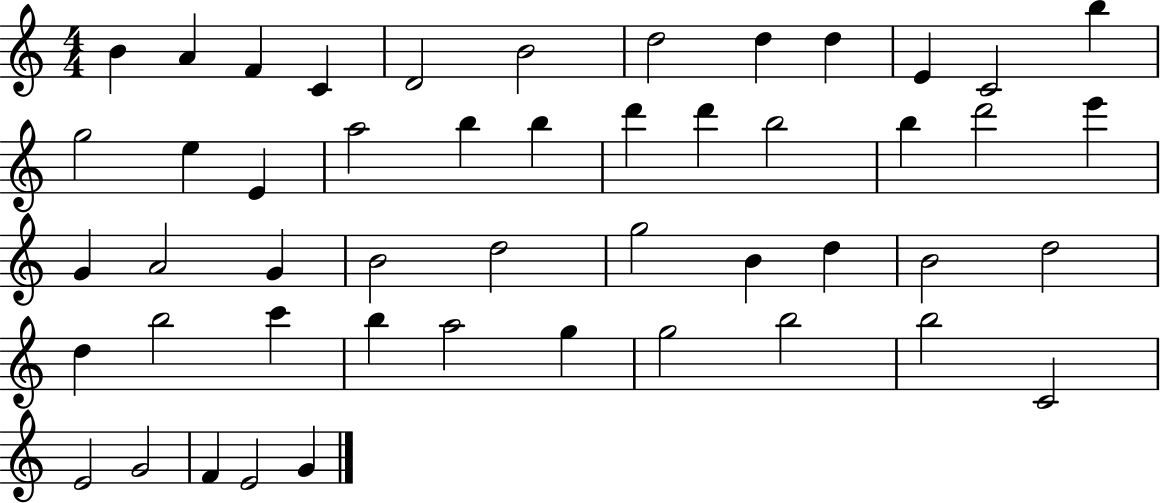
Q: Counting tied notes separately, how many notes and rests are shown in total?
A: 49